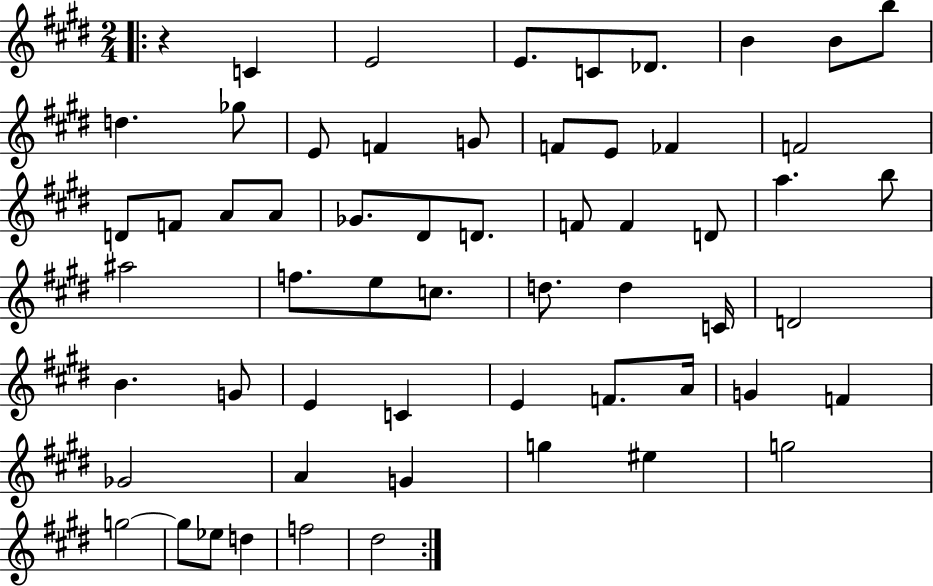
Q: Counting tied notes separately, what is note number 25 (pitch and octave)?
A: F4